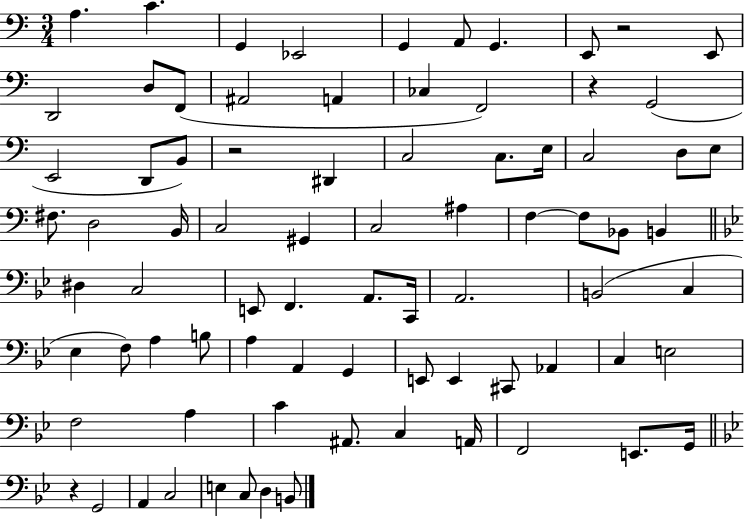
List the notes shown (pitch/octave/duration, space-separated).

A3/q. C4/q. G2/q Eb2/h G2/q A2/e G2/q. E2/e R/h E2/e D2/h D3/e F2/e A#2/h A2/q Cb3/q F2/h R/q G2/h E2/h D2/e B2/e R/h D#2/q C3/h C3/e. E3/s C3/h D3/e E3/e F#3/e. D3/h B2/s C3/h G#2/q C3/h A#3/q F3/q F3/e Bb2/e B2/q D#3/q C3/h E2/e F2/q. A2/e. C2/s A2/h. B2/h C3/q Eb3/q F3/e A3/q B3/e A3/q A2/q G2/q E2/e E2/q C#2/e Ab2/q C3/q E3/h F3/h A3/q C4/q A#2/e. C3/q A2/s F2/h E2/e. G2/s R/q G2/h A2/q C3/h E3/q C3/e D3/q B2/e